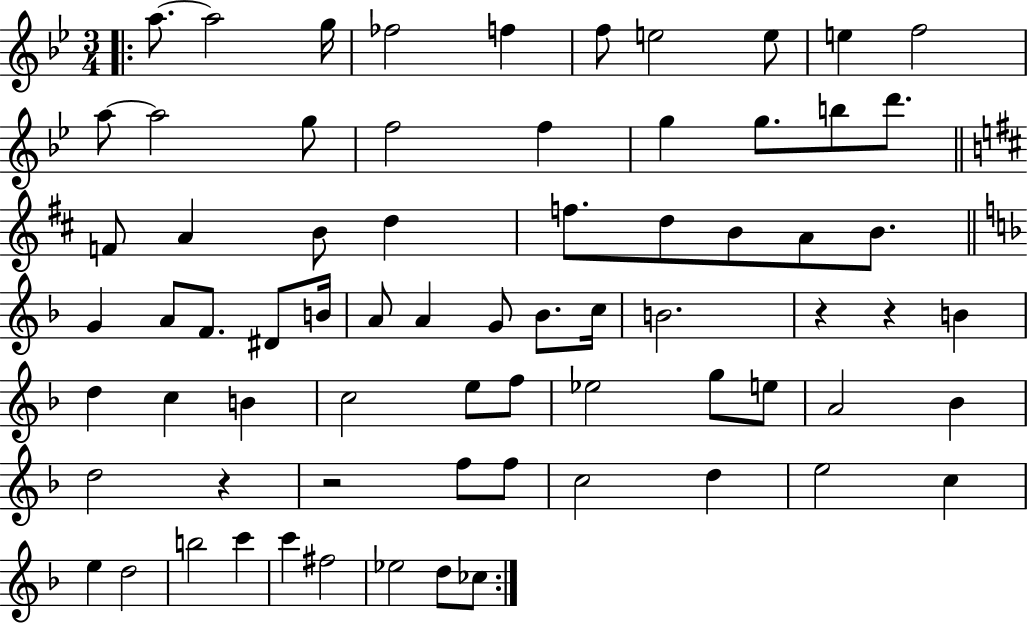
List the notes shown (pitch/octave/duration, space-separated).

A5/e. A5/h G5/s Fb5/h F5/q F5/e E5/h E5/e E5/q F5/h A5/e A5/h G5/e F5/h F5/q G5/q G5/e. B5/e D6/e. F4/e A4/q B4/e D5/q F5/e. D5/e B4/e A4/e B4/e. G4/q A4/e F4/e. D#4/e B4/s A4/e A4/q G4/e Bb4/e. C5/s B4/h. R/q R/q B4/q D5/q C5/q B4/q C5/h E5/e F5/e Eb5/h G5/e E5/e A4/h Bb4/q D5/h R/q R/h F5/e F5/e C5/h D5/q E5/h C5/q E5/q D5/h B5/h C6/q C6/q F#5/h Eb5/h D5/e Cb5/e